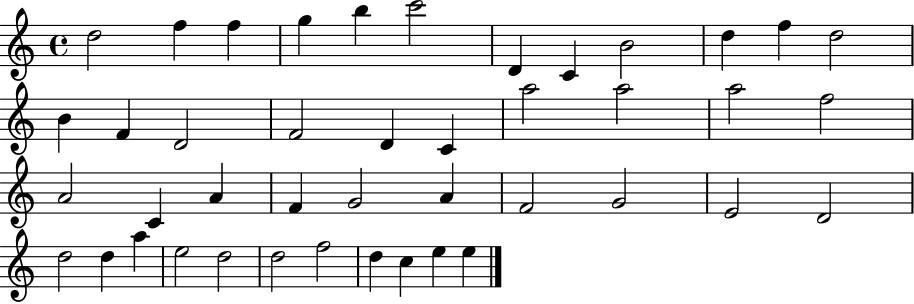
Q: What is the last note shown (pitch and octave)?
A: E5